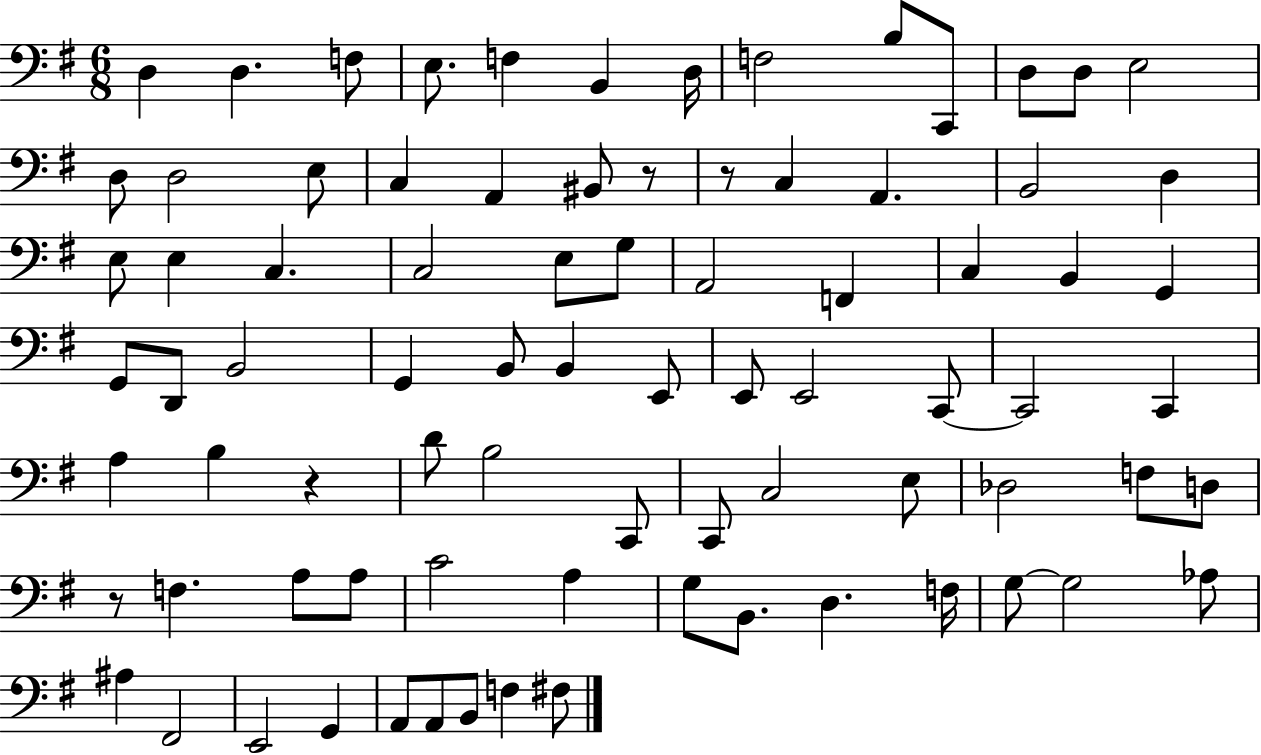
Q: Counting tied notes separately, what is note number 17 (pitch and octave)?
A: C3